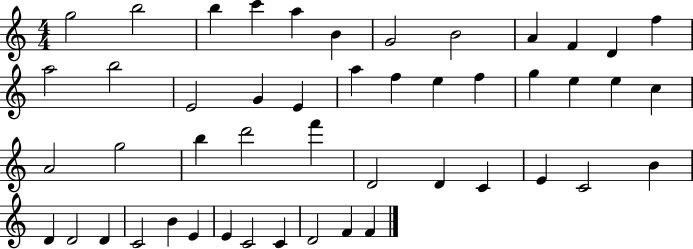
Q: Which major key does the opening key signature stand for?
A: C major